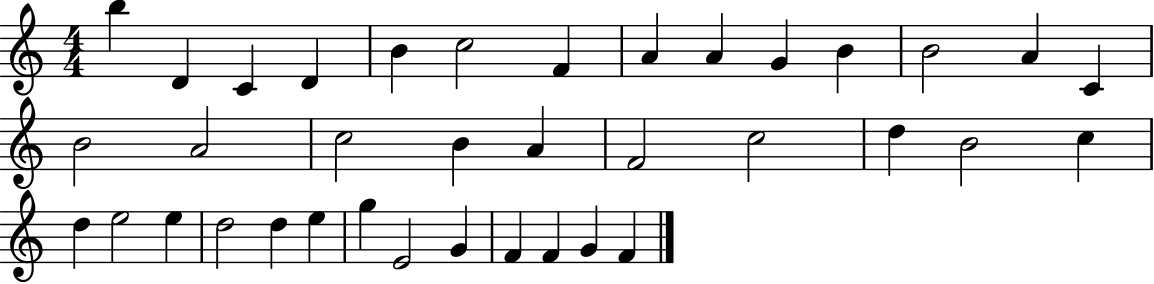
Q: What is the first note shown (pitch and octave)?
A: B5